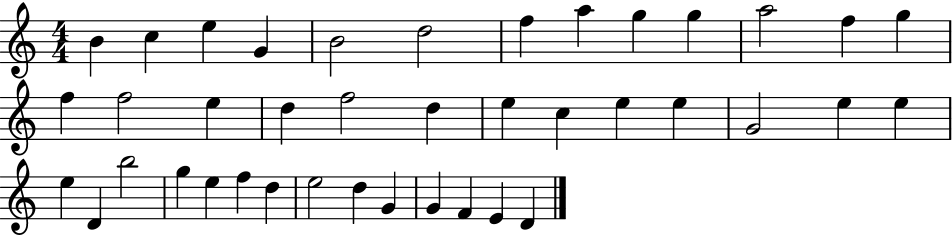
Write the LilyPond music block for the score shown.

{
  \clef treble
  \numericTimeSignature
  \time 4/4
  \key c \major
  b'4 c''4 e''4 g'4 | b'2 d''2 | f''4 a''4 g''4 g''4 | a''2 f''4 g''4 | \break f''4 f''2 e''4 | d''4 f''2 d''4 | e''4 c''4 e''4 e''4 | g'2 e''4 e''4 | \break e''4 d'4 b''2 | g''4 e''4 f''4 d''4 | e''2 d''4 g'4 | g'4 f'4 e'4 d'4 | \break \bar "|."
}